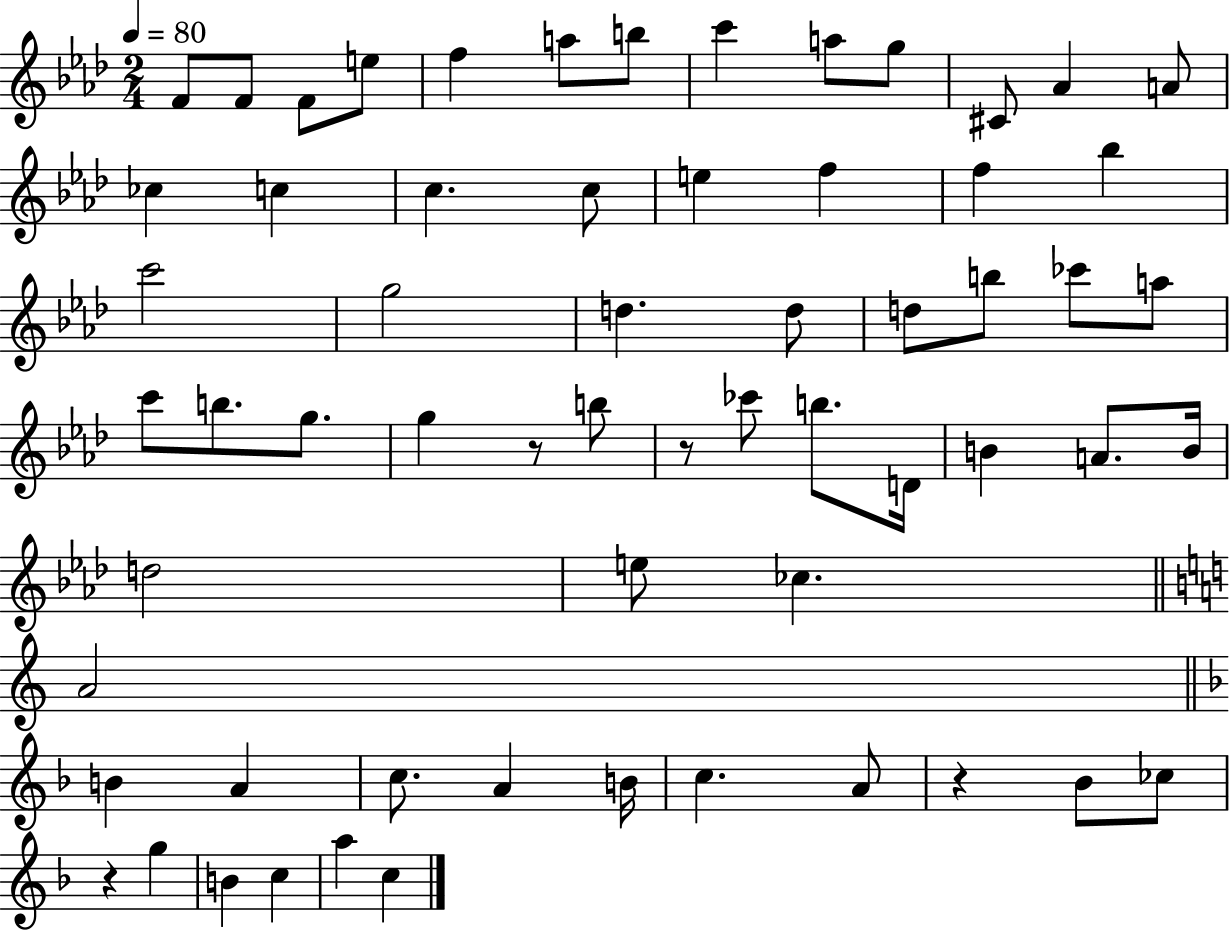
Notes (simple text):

F4/e F4/e F4/e E5/e F5/q A5/e B5/e C6/q A5/e G5/e C#4/e Ab4/q A4/e Cb5/q C5/q C5/q. C5/e E5/q F5/q F5/q Bb5/q C6/h G5/h D5/q. D5/e D5/e B5/e Cb6/e A5/e C6/e B5/e. G5/e. G5/q R/e B5/e R/e Cb6/e B5/e. D4/s B4/q A4/e. B4/s D5/h E5/e Cb5/q. A4/h B4/q A4/q C5/e. A4/q B4/s C5/q. A4/e R/q Bb4/e Cb5/e R/q G5/q B4/q C5/q A5/q C5/q